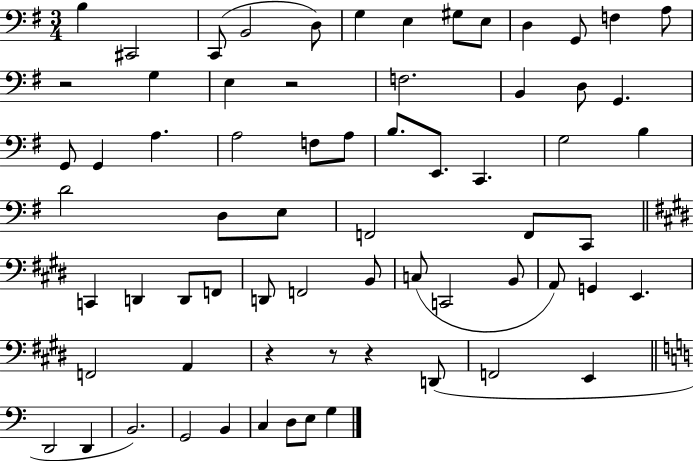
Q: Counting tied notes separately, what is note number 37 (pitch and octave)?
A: C2